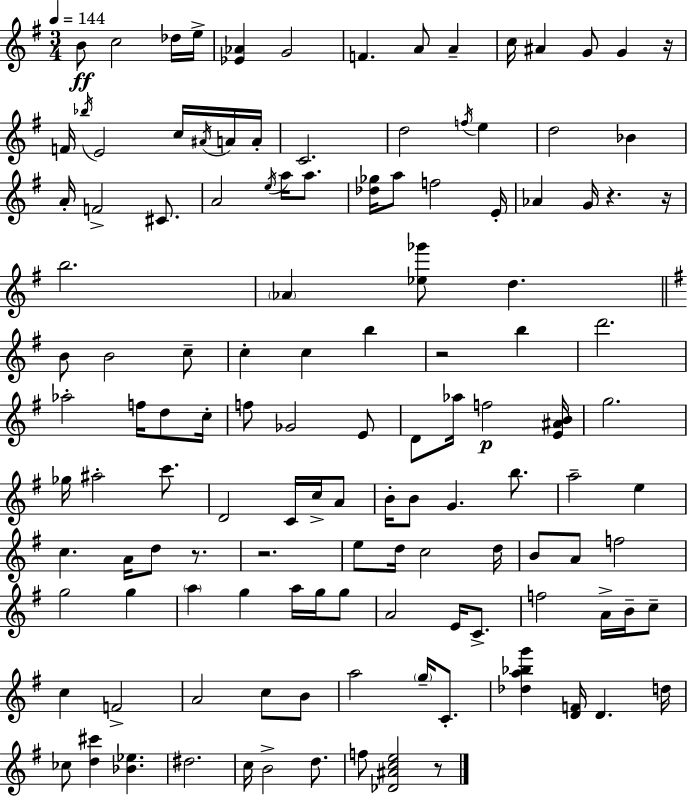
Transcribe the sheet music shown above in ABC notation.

X:1
T:
M:3/4
L:1/8
Q:1/4=144
K:G
!ff!B c4 _d/2 !accent!e/2 | [_E_A]2 G4 | =F3 A !tenuto!A2 | c/2 ^A2 G G2 z/2 |
=F/2 {/_b/2} E4 c/2 {/^A/2} =A/2 .=A/2 | C6 | d4 {/=f/2} e2 | d4 _B2 |
.A/2 !accent!=F4 ^C3/2 | A4 {/e/2} a/2 a3/2 | [_d_g]/2 a =f4 .E/2 | _A2 G/2 z3 z/2 |
b6 | _A2 [_e_g'] d3 ||
K:Em
B B4 !tenuto!c | .c2 c2 b2 | z4 b2 | d'6 |
._a4 =f/2 d .c/2 | =f _G4 E | D _a/2 !p!=f4 [E^AB]/2 | g6 |
_g/2 .^a4 c'3/2 | D4 C/2 !accent!c/2 A | .B/2 B G3 b3/2 | !tenuto!a4 e2 |
c3 A/2 d z3/2 | z6 | e d/2 c4 d/2 | B A =f4 |
g4 g2 | a2 g2 a/2 g/2 g | A4 E/2 !accent!C3/2 | =f4 !accent!A/2 !tenuto!B/2 !tenuto!c |
c2 !accent!=F4 | A4 c B | a4 !tenuto!g/2 .C3/2 | [_da_bg']2 [=D=F]/2 =D3 =d/2 |
_c [d^c']2 [_B_e]3 | ^d6 | c/2 !accent!B4 d3/2 | =f [_D^Ace]4 z |]